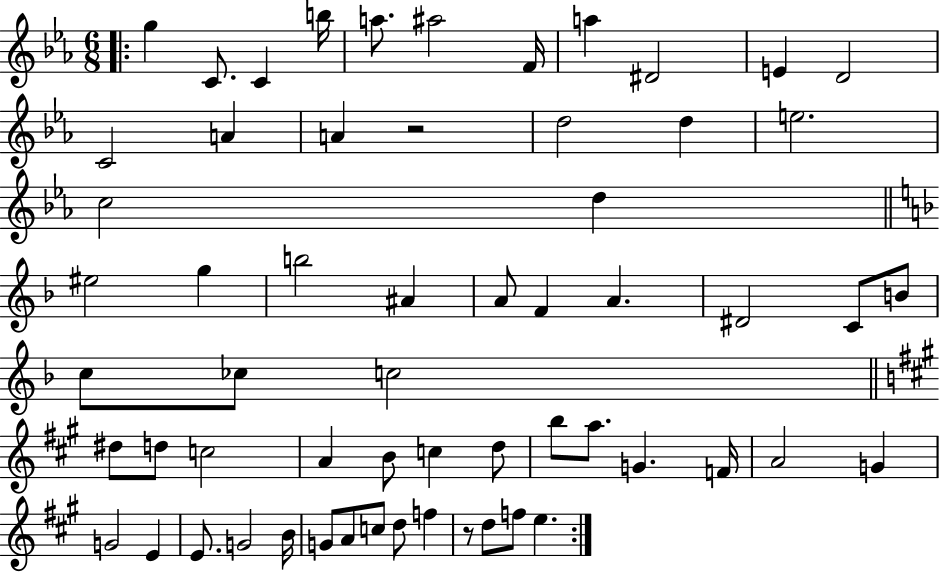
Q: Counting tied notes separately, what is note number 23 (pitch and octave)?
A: A#4